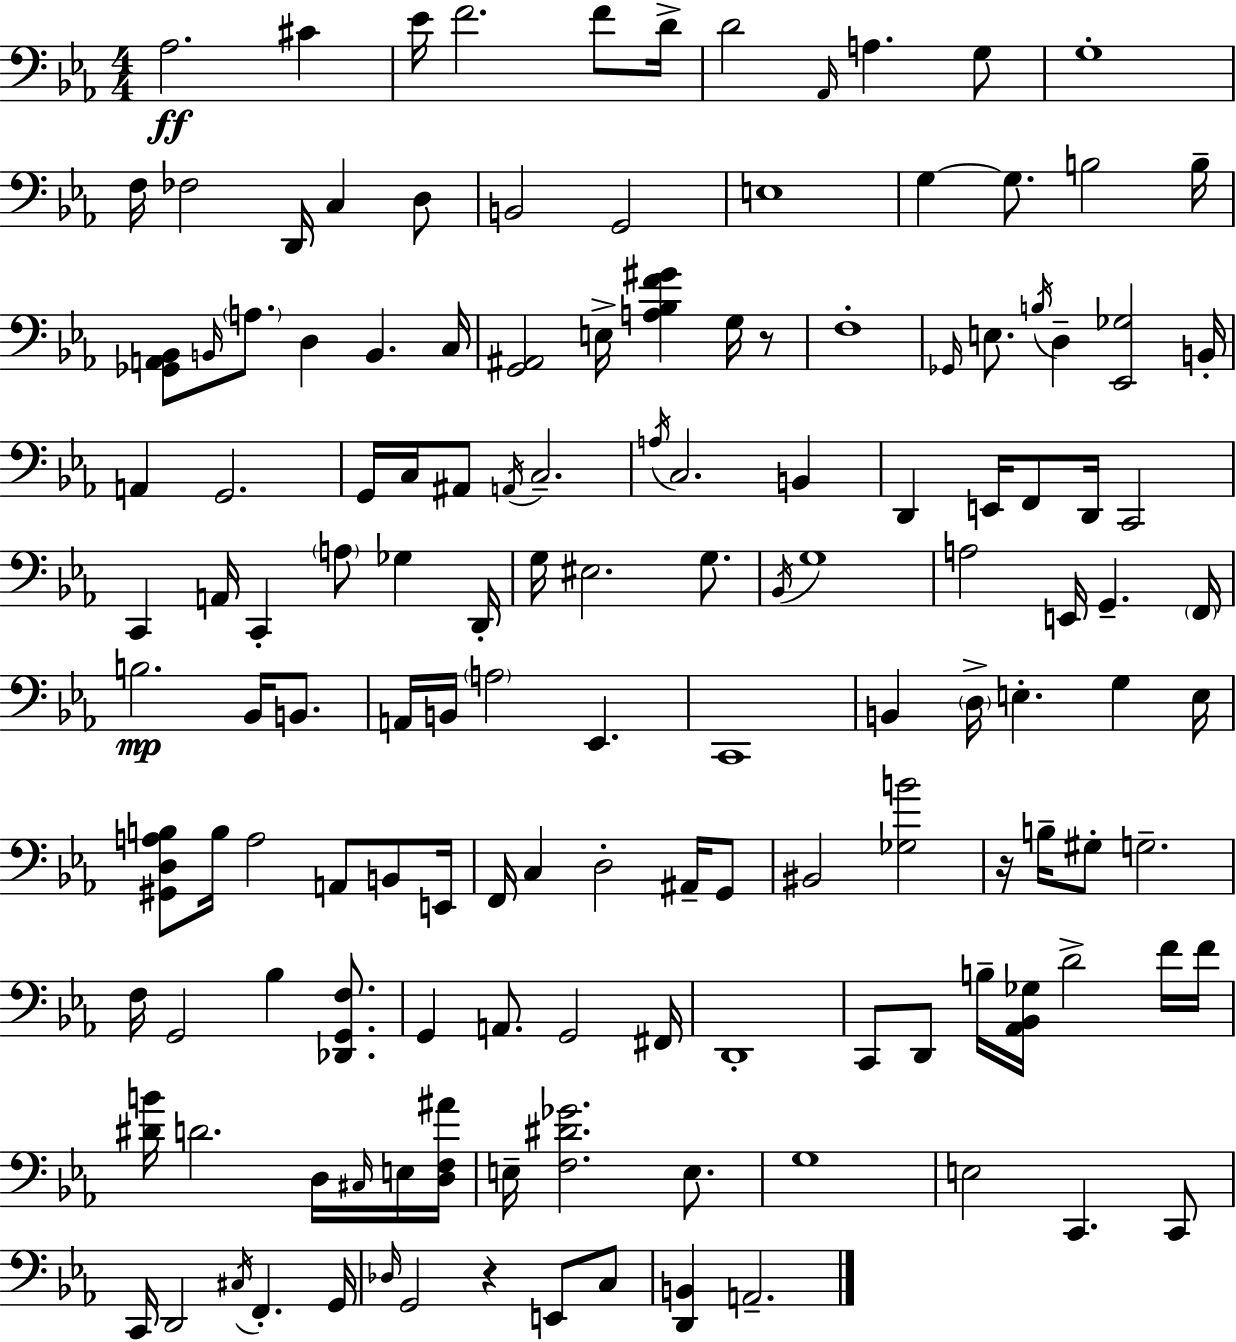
{
  \clef bass
  \numericTimeSignature
  \time 4/4
  \key ees \major
  aes2.\ff cis'4 | ees'16 f'2. f'8 d'16-> | d'2 \grace { aes,16 } a4. g8 | g1-. | \break f16 fes2 d,16 c4 d8 | b,2 g,2 | e1 | g4~ g8. b2 b16-- | \break <ges, a, bes,>8 \grace { b,16 } \parenthesize a8. d4 b,4. c16 | <g, ais,>2 e16-> <a bes f' gis'>4 g16 r8 | f1-. | \grace { ges,16 } e8. \acciaccatura { b16 } d4-- <ees, ges>2 b,16-. | \break a,4 g,2. | g,16 c16 ais,8 \acciaccatura { a,16 } c2.-- | \acciaccatura { a16 } c2. b,4 | d,4 e,16 f,8 d,16 c,2 | \break c,4 a,16 c,4-. \parenthesize a8 ges4 d,16-. | g16 eis2. g8. | \acciaccatura { bes,16 } g1 | a2 e,16 g,4.-- \parenthesize f,16 | \break b2.\mp bes,16 b,8. | a,16 b,16 \parenthesize a2 ees,4. | c,1 | b,4 \parenthesize d16-> e4.-. g4 e16 | \break <gis, d a b>8 b16 a2 a,8 b,8 e,16 | f,16 c4 d2-. ais,16-- g,8 | bis,2 <ges b'>2 | r16 b16-- gis8-. g2.-- | \break f16 g,2 bes4 <des, g, f>8. | g,4 a,8. g,2 fis,16 | d,1-. | c,8 d,8 b16-- <aes, bes, ges>16 d'2-> f'16 f'16 | \break <dis' b'>16 d'2. d16 \grace { cis16 } e16 <d f ais'>16 | e16-- <f dis' ges'>2. e8. | g1 | e2 c,4. c,8 | \break c,16 d,2 \acciaccatura { cis16 } f,4.-. g,16 | \grace { des16 } g,2 r4 e,8 c8 | <d, b,>4 a,2.-- | \bar "|."
}